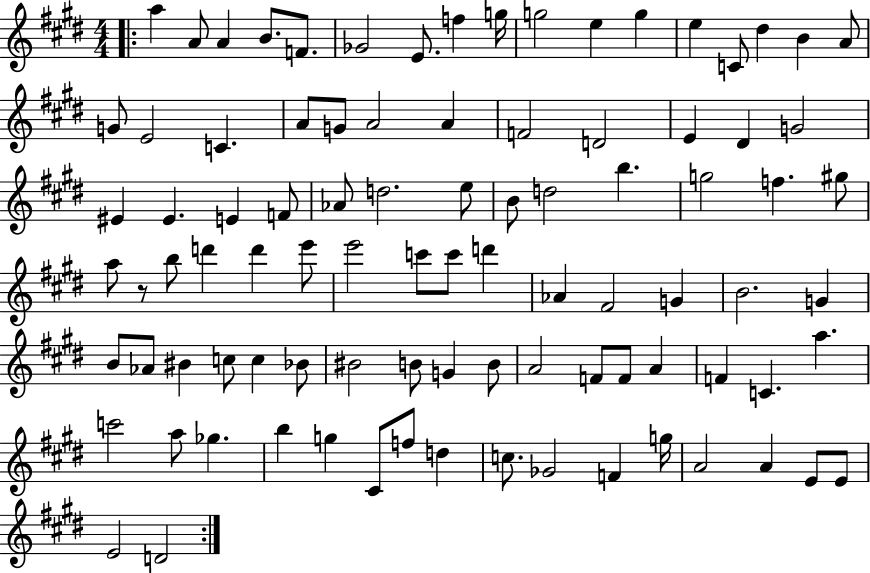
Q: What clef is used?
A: treble